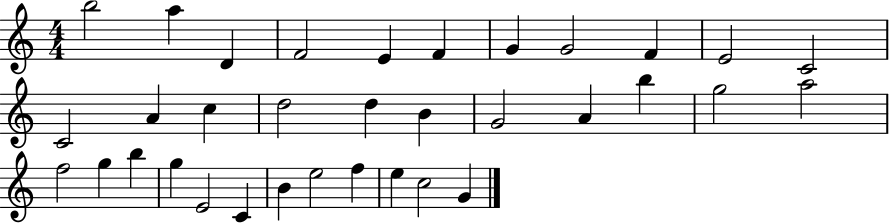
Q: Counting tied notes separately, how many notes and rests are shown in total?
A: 34